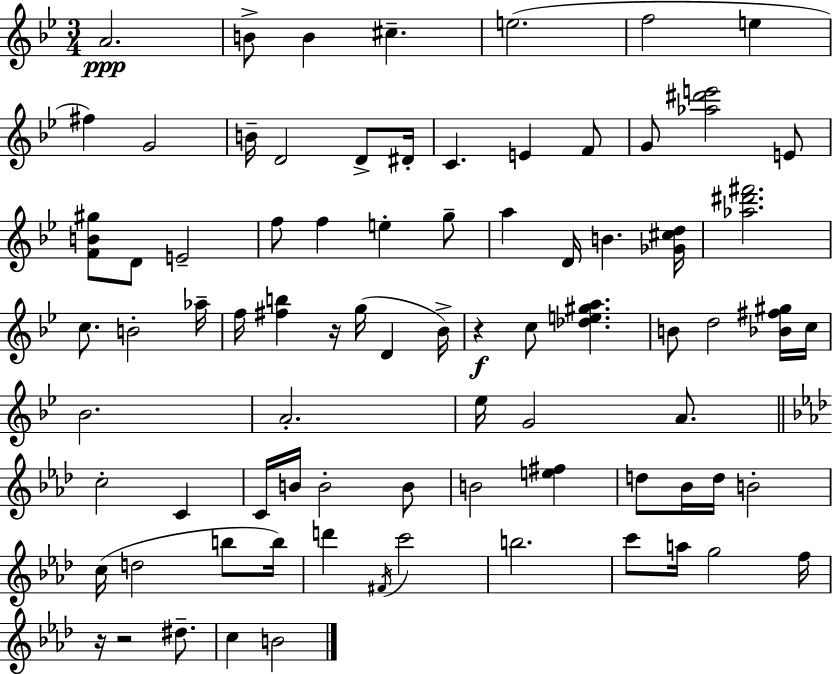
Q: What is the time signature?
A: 3/4